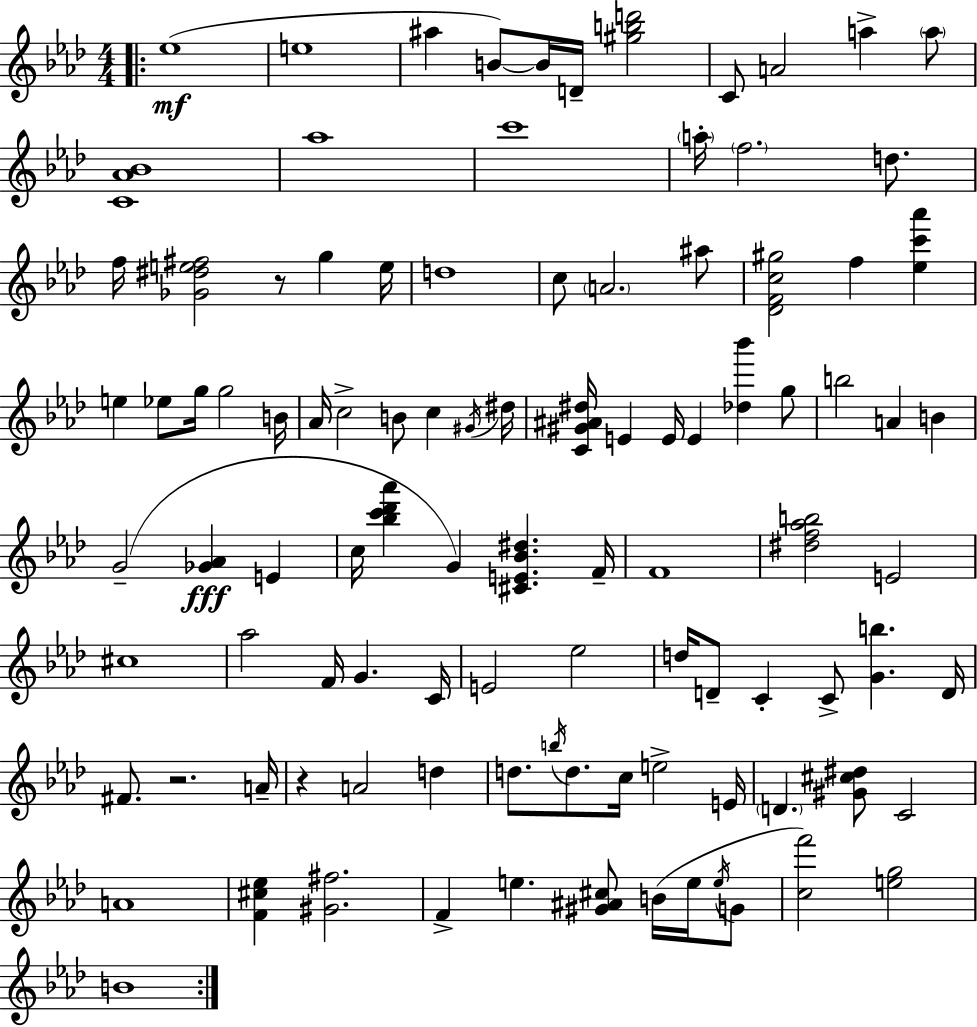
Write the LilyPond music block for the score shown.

{
  \clef treble
  \numericTimeSignature
  \time 4/4
  \key f \minor
  \repeat volta 2 { \bar ".|:" ees''1(\mf | e''1 | ais''4 b'8~) b'16 d'16-- <gis'' b'' d'''>2 | c'8 a'2 a''4-> \parenthesize a''8 | \break <c' aes' bes'>1 | aes''1 | c'''1 | \parenthesize a''16-. \parenthesize f''2. d''8. | \break f''16 <ges' dis'' e'' fis''>2 r8 g''4 e''16 | d''1 | c''8 \parenthesize a'2. ais''8 | <des' f' c'' gis''>2 f''4 <ees'' c''' aes'''>4 | \break e''4 ees''8 g''16 g''2 b'16 | aes'16 c''2-> b'8 c''4 \acciaccatura { gis'16 } dis''16 | <c' gis' ais' dis''>16 e'4 e'16 e'4 <des'' bes'''>4 g''8 | b''2 a'4 b'4 | \break g'2--( <ges' aes'>4\fff e'4 | c''16 <bes'' c''' des''' aes'''>4 g'4) <cis' e' bes' dis''>4. f'16-- | f'1 | <dis'' f'' aes'' b''>2 e'2 | \break cis''1 | aes''2 f'16 g'4. c'16 | e'2 ees''2 | d''16 d'8-- c'4-. c'8-> <g' b''>4. d'16 | \break fis'8. r2. a'16-- | r4 a'2 d''4 | d''8. \acciaccatura { b''16 } d''8. c''16 e''2-> e'16 | \parenthesize d'4. <gis' cis'' dis''>8 c'2 | \break a'1 | <f' cis'' ees''>4 <gis' fis''>2. | f'4-> e''4. <gis' ais' cis''>8 b'16( e''16 \acciaccatura { e''16 } g'8 | <c'' f'''>2) <e'' g''>2 | \break b'1 | }
}